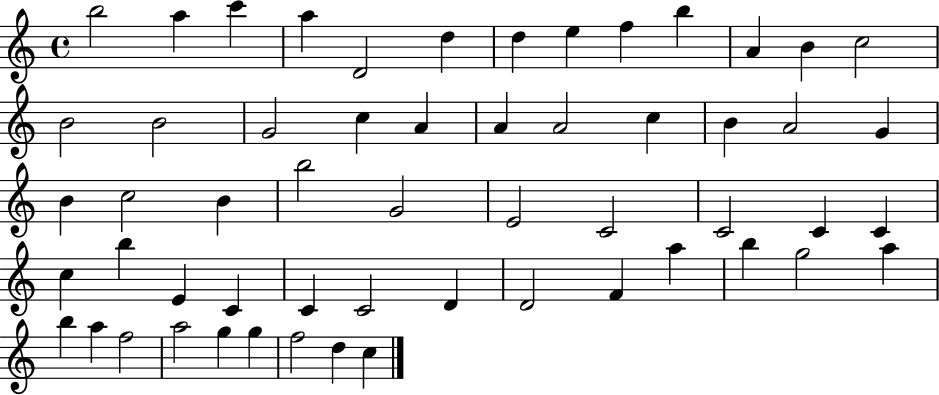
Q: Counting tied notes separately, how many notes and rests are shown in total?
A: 56